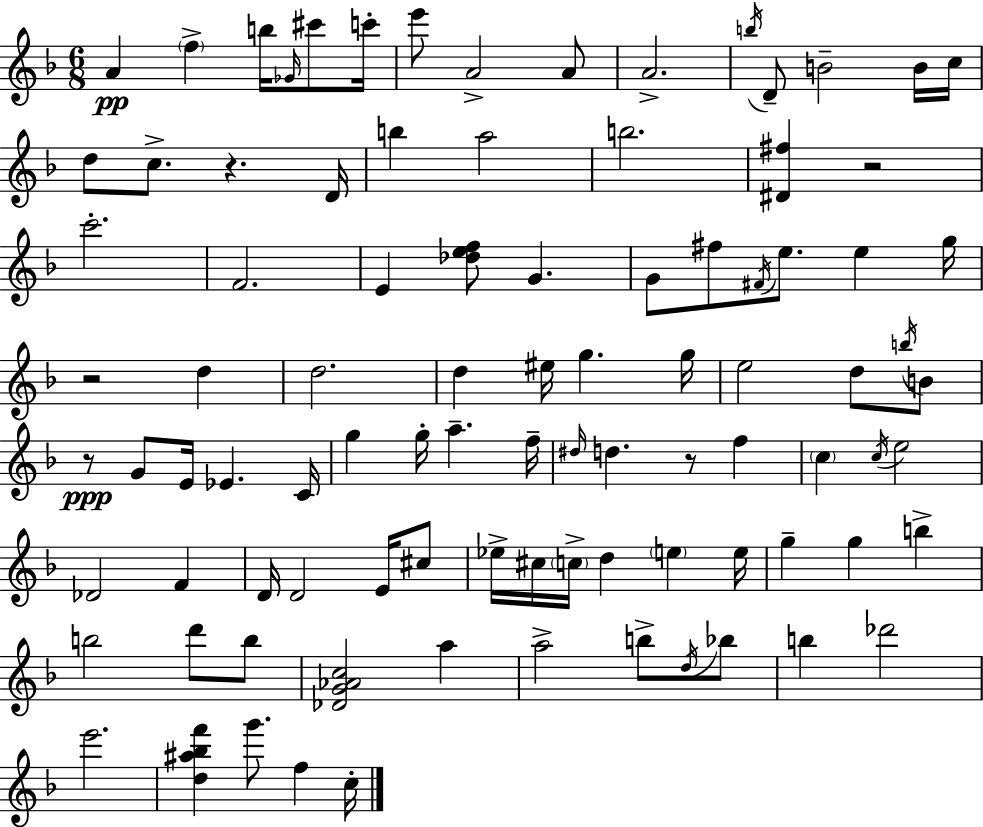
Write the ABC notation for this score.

X:1
T:
M:6/8
L:1/8
K:F
!pp!A2 !accent!f2 =b/2 {_G/2} ^c' .=c'/2 | e' !accent!A4 A | !accent!A6 | {/=b/2} !tenuto!D !tenuto!=B4 =B/2 c/2 |
d !accent!c3/2 z3 D/2 | =b2 a4 | =b6 | [^D^f]2 z4 |
.c'6 | F6 | E2 [_def] G3 | G ^f {/^F/2} e3/2 e2 g/2 |
z4 d2 | d6 | d2 ^e/2 g3 g/2 | e4 d {/=b/2} =B |
!ppp!z G E/2 _E3 C/2 | g2 .g/2 !tenuto!a3 !tenuto!f/2 | {^d/2} =d3 z f2 | c2 {/c/2} e4 |
_D4 F2 | D/2 D4 E/2 ^c | !accent!_e/2 ^c/2 !accent!=c/2 d2 =e2 =e/2 | !tenuto!g2 g2 !accent!=b2 |
=b4 d' =b | [_DG_Ac]4 =a2 | !accent!a4 !accent!=b {/d/2} _b | =b2 _d'4 |
e'6 | [d^abf']2 g'3/2 f2 .c/2 |]